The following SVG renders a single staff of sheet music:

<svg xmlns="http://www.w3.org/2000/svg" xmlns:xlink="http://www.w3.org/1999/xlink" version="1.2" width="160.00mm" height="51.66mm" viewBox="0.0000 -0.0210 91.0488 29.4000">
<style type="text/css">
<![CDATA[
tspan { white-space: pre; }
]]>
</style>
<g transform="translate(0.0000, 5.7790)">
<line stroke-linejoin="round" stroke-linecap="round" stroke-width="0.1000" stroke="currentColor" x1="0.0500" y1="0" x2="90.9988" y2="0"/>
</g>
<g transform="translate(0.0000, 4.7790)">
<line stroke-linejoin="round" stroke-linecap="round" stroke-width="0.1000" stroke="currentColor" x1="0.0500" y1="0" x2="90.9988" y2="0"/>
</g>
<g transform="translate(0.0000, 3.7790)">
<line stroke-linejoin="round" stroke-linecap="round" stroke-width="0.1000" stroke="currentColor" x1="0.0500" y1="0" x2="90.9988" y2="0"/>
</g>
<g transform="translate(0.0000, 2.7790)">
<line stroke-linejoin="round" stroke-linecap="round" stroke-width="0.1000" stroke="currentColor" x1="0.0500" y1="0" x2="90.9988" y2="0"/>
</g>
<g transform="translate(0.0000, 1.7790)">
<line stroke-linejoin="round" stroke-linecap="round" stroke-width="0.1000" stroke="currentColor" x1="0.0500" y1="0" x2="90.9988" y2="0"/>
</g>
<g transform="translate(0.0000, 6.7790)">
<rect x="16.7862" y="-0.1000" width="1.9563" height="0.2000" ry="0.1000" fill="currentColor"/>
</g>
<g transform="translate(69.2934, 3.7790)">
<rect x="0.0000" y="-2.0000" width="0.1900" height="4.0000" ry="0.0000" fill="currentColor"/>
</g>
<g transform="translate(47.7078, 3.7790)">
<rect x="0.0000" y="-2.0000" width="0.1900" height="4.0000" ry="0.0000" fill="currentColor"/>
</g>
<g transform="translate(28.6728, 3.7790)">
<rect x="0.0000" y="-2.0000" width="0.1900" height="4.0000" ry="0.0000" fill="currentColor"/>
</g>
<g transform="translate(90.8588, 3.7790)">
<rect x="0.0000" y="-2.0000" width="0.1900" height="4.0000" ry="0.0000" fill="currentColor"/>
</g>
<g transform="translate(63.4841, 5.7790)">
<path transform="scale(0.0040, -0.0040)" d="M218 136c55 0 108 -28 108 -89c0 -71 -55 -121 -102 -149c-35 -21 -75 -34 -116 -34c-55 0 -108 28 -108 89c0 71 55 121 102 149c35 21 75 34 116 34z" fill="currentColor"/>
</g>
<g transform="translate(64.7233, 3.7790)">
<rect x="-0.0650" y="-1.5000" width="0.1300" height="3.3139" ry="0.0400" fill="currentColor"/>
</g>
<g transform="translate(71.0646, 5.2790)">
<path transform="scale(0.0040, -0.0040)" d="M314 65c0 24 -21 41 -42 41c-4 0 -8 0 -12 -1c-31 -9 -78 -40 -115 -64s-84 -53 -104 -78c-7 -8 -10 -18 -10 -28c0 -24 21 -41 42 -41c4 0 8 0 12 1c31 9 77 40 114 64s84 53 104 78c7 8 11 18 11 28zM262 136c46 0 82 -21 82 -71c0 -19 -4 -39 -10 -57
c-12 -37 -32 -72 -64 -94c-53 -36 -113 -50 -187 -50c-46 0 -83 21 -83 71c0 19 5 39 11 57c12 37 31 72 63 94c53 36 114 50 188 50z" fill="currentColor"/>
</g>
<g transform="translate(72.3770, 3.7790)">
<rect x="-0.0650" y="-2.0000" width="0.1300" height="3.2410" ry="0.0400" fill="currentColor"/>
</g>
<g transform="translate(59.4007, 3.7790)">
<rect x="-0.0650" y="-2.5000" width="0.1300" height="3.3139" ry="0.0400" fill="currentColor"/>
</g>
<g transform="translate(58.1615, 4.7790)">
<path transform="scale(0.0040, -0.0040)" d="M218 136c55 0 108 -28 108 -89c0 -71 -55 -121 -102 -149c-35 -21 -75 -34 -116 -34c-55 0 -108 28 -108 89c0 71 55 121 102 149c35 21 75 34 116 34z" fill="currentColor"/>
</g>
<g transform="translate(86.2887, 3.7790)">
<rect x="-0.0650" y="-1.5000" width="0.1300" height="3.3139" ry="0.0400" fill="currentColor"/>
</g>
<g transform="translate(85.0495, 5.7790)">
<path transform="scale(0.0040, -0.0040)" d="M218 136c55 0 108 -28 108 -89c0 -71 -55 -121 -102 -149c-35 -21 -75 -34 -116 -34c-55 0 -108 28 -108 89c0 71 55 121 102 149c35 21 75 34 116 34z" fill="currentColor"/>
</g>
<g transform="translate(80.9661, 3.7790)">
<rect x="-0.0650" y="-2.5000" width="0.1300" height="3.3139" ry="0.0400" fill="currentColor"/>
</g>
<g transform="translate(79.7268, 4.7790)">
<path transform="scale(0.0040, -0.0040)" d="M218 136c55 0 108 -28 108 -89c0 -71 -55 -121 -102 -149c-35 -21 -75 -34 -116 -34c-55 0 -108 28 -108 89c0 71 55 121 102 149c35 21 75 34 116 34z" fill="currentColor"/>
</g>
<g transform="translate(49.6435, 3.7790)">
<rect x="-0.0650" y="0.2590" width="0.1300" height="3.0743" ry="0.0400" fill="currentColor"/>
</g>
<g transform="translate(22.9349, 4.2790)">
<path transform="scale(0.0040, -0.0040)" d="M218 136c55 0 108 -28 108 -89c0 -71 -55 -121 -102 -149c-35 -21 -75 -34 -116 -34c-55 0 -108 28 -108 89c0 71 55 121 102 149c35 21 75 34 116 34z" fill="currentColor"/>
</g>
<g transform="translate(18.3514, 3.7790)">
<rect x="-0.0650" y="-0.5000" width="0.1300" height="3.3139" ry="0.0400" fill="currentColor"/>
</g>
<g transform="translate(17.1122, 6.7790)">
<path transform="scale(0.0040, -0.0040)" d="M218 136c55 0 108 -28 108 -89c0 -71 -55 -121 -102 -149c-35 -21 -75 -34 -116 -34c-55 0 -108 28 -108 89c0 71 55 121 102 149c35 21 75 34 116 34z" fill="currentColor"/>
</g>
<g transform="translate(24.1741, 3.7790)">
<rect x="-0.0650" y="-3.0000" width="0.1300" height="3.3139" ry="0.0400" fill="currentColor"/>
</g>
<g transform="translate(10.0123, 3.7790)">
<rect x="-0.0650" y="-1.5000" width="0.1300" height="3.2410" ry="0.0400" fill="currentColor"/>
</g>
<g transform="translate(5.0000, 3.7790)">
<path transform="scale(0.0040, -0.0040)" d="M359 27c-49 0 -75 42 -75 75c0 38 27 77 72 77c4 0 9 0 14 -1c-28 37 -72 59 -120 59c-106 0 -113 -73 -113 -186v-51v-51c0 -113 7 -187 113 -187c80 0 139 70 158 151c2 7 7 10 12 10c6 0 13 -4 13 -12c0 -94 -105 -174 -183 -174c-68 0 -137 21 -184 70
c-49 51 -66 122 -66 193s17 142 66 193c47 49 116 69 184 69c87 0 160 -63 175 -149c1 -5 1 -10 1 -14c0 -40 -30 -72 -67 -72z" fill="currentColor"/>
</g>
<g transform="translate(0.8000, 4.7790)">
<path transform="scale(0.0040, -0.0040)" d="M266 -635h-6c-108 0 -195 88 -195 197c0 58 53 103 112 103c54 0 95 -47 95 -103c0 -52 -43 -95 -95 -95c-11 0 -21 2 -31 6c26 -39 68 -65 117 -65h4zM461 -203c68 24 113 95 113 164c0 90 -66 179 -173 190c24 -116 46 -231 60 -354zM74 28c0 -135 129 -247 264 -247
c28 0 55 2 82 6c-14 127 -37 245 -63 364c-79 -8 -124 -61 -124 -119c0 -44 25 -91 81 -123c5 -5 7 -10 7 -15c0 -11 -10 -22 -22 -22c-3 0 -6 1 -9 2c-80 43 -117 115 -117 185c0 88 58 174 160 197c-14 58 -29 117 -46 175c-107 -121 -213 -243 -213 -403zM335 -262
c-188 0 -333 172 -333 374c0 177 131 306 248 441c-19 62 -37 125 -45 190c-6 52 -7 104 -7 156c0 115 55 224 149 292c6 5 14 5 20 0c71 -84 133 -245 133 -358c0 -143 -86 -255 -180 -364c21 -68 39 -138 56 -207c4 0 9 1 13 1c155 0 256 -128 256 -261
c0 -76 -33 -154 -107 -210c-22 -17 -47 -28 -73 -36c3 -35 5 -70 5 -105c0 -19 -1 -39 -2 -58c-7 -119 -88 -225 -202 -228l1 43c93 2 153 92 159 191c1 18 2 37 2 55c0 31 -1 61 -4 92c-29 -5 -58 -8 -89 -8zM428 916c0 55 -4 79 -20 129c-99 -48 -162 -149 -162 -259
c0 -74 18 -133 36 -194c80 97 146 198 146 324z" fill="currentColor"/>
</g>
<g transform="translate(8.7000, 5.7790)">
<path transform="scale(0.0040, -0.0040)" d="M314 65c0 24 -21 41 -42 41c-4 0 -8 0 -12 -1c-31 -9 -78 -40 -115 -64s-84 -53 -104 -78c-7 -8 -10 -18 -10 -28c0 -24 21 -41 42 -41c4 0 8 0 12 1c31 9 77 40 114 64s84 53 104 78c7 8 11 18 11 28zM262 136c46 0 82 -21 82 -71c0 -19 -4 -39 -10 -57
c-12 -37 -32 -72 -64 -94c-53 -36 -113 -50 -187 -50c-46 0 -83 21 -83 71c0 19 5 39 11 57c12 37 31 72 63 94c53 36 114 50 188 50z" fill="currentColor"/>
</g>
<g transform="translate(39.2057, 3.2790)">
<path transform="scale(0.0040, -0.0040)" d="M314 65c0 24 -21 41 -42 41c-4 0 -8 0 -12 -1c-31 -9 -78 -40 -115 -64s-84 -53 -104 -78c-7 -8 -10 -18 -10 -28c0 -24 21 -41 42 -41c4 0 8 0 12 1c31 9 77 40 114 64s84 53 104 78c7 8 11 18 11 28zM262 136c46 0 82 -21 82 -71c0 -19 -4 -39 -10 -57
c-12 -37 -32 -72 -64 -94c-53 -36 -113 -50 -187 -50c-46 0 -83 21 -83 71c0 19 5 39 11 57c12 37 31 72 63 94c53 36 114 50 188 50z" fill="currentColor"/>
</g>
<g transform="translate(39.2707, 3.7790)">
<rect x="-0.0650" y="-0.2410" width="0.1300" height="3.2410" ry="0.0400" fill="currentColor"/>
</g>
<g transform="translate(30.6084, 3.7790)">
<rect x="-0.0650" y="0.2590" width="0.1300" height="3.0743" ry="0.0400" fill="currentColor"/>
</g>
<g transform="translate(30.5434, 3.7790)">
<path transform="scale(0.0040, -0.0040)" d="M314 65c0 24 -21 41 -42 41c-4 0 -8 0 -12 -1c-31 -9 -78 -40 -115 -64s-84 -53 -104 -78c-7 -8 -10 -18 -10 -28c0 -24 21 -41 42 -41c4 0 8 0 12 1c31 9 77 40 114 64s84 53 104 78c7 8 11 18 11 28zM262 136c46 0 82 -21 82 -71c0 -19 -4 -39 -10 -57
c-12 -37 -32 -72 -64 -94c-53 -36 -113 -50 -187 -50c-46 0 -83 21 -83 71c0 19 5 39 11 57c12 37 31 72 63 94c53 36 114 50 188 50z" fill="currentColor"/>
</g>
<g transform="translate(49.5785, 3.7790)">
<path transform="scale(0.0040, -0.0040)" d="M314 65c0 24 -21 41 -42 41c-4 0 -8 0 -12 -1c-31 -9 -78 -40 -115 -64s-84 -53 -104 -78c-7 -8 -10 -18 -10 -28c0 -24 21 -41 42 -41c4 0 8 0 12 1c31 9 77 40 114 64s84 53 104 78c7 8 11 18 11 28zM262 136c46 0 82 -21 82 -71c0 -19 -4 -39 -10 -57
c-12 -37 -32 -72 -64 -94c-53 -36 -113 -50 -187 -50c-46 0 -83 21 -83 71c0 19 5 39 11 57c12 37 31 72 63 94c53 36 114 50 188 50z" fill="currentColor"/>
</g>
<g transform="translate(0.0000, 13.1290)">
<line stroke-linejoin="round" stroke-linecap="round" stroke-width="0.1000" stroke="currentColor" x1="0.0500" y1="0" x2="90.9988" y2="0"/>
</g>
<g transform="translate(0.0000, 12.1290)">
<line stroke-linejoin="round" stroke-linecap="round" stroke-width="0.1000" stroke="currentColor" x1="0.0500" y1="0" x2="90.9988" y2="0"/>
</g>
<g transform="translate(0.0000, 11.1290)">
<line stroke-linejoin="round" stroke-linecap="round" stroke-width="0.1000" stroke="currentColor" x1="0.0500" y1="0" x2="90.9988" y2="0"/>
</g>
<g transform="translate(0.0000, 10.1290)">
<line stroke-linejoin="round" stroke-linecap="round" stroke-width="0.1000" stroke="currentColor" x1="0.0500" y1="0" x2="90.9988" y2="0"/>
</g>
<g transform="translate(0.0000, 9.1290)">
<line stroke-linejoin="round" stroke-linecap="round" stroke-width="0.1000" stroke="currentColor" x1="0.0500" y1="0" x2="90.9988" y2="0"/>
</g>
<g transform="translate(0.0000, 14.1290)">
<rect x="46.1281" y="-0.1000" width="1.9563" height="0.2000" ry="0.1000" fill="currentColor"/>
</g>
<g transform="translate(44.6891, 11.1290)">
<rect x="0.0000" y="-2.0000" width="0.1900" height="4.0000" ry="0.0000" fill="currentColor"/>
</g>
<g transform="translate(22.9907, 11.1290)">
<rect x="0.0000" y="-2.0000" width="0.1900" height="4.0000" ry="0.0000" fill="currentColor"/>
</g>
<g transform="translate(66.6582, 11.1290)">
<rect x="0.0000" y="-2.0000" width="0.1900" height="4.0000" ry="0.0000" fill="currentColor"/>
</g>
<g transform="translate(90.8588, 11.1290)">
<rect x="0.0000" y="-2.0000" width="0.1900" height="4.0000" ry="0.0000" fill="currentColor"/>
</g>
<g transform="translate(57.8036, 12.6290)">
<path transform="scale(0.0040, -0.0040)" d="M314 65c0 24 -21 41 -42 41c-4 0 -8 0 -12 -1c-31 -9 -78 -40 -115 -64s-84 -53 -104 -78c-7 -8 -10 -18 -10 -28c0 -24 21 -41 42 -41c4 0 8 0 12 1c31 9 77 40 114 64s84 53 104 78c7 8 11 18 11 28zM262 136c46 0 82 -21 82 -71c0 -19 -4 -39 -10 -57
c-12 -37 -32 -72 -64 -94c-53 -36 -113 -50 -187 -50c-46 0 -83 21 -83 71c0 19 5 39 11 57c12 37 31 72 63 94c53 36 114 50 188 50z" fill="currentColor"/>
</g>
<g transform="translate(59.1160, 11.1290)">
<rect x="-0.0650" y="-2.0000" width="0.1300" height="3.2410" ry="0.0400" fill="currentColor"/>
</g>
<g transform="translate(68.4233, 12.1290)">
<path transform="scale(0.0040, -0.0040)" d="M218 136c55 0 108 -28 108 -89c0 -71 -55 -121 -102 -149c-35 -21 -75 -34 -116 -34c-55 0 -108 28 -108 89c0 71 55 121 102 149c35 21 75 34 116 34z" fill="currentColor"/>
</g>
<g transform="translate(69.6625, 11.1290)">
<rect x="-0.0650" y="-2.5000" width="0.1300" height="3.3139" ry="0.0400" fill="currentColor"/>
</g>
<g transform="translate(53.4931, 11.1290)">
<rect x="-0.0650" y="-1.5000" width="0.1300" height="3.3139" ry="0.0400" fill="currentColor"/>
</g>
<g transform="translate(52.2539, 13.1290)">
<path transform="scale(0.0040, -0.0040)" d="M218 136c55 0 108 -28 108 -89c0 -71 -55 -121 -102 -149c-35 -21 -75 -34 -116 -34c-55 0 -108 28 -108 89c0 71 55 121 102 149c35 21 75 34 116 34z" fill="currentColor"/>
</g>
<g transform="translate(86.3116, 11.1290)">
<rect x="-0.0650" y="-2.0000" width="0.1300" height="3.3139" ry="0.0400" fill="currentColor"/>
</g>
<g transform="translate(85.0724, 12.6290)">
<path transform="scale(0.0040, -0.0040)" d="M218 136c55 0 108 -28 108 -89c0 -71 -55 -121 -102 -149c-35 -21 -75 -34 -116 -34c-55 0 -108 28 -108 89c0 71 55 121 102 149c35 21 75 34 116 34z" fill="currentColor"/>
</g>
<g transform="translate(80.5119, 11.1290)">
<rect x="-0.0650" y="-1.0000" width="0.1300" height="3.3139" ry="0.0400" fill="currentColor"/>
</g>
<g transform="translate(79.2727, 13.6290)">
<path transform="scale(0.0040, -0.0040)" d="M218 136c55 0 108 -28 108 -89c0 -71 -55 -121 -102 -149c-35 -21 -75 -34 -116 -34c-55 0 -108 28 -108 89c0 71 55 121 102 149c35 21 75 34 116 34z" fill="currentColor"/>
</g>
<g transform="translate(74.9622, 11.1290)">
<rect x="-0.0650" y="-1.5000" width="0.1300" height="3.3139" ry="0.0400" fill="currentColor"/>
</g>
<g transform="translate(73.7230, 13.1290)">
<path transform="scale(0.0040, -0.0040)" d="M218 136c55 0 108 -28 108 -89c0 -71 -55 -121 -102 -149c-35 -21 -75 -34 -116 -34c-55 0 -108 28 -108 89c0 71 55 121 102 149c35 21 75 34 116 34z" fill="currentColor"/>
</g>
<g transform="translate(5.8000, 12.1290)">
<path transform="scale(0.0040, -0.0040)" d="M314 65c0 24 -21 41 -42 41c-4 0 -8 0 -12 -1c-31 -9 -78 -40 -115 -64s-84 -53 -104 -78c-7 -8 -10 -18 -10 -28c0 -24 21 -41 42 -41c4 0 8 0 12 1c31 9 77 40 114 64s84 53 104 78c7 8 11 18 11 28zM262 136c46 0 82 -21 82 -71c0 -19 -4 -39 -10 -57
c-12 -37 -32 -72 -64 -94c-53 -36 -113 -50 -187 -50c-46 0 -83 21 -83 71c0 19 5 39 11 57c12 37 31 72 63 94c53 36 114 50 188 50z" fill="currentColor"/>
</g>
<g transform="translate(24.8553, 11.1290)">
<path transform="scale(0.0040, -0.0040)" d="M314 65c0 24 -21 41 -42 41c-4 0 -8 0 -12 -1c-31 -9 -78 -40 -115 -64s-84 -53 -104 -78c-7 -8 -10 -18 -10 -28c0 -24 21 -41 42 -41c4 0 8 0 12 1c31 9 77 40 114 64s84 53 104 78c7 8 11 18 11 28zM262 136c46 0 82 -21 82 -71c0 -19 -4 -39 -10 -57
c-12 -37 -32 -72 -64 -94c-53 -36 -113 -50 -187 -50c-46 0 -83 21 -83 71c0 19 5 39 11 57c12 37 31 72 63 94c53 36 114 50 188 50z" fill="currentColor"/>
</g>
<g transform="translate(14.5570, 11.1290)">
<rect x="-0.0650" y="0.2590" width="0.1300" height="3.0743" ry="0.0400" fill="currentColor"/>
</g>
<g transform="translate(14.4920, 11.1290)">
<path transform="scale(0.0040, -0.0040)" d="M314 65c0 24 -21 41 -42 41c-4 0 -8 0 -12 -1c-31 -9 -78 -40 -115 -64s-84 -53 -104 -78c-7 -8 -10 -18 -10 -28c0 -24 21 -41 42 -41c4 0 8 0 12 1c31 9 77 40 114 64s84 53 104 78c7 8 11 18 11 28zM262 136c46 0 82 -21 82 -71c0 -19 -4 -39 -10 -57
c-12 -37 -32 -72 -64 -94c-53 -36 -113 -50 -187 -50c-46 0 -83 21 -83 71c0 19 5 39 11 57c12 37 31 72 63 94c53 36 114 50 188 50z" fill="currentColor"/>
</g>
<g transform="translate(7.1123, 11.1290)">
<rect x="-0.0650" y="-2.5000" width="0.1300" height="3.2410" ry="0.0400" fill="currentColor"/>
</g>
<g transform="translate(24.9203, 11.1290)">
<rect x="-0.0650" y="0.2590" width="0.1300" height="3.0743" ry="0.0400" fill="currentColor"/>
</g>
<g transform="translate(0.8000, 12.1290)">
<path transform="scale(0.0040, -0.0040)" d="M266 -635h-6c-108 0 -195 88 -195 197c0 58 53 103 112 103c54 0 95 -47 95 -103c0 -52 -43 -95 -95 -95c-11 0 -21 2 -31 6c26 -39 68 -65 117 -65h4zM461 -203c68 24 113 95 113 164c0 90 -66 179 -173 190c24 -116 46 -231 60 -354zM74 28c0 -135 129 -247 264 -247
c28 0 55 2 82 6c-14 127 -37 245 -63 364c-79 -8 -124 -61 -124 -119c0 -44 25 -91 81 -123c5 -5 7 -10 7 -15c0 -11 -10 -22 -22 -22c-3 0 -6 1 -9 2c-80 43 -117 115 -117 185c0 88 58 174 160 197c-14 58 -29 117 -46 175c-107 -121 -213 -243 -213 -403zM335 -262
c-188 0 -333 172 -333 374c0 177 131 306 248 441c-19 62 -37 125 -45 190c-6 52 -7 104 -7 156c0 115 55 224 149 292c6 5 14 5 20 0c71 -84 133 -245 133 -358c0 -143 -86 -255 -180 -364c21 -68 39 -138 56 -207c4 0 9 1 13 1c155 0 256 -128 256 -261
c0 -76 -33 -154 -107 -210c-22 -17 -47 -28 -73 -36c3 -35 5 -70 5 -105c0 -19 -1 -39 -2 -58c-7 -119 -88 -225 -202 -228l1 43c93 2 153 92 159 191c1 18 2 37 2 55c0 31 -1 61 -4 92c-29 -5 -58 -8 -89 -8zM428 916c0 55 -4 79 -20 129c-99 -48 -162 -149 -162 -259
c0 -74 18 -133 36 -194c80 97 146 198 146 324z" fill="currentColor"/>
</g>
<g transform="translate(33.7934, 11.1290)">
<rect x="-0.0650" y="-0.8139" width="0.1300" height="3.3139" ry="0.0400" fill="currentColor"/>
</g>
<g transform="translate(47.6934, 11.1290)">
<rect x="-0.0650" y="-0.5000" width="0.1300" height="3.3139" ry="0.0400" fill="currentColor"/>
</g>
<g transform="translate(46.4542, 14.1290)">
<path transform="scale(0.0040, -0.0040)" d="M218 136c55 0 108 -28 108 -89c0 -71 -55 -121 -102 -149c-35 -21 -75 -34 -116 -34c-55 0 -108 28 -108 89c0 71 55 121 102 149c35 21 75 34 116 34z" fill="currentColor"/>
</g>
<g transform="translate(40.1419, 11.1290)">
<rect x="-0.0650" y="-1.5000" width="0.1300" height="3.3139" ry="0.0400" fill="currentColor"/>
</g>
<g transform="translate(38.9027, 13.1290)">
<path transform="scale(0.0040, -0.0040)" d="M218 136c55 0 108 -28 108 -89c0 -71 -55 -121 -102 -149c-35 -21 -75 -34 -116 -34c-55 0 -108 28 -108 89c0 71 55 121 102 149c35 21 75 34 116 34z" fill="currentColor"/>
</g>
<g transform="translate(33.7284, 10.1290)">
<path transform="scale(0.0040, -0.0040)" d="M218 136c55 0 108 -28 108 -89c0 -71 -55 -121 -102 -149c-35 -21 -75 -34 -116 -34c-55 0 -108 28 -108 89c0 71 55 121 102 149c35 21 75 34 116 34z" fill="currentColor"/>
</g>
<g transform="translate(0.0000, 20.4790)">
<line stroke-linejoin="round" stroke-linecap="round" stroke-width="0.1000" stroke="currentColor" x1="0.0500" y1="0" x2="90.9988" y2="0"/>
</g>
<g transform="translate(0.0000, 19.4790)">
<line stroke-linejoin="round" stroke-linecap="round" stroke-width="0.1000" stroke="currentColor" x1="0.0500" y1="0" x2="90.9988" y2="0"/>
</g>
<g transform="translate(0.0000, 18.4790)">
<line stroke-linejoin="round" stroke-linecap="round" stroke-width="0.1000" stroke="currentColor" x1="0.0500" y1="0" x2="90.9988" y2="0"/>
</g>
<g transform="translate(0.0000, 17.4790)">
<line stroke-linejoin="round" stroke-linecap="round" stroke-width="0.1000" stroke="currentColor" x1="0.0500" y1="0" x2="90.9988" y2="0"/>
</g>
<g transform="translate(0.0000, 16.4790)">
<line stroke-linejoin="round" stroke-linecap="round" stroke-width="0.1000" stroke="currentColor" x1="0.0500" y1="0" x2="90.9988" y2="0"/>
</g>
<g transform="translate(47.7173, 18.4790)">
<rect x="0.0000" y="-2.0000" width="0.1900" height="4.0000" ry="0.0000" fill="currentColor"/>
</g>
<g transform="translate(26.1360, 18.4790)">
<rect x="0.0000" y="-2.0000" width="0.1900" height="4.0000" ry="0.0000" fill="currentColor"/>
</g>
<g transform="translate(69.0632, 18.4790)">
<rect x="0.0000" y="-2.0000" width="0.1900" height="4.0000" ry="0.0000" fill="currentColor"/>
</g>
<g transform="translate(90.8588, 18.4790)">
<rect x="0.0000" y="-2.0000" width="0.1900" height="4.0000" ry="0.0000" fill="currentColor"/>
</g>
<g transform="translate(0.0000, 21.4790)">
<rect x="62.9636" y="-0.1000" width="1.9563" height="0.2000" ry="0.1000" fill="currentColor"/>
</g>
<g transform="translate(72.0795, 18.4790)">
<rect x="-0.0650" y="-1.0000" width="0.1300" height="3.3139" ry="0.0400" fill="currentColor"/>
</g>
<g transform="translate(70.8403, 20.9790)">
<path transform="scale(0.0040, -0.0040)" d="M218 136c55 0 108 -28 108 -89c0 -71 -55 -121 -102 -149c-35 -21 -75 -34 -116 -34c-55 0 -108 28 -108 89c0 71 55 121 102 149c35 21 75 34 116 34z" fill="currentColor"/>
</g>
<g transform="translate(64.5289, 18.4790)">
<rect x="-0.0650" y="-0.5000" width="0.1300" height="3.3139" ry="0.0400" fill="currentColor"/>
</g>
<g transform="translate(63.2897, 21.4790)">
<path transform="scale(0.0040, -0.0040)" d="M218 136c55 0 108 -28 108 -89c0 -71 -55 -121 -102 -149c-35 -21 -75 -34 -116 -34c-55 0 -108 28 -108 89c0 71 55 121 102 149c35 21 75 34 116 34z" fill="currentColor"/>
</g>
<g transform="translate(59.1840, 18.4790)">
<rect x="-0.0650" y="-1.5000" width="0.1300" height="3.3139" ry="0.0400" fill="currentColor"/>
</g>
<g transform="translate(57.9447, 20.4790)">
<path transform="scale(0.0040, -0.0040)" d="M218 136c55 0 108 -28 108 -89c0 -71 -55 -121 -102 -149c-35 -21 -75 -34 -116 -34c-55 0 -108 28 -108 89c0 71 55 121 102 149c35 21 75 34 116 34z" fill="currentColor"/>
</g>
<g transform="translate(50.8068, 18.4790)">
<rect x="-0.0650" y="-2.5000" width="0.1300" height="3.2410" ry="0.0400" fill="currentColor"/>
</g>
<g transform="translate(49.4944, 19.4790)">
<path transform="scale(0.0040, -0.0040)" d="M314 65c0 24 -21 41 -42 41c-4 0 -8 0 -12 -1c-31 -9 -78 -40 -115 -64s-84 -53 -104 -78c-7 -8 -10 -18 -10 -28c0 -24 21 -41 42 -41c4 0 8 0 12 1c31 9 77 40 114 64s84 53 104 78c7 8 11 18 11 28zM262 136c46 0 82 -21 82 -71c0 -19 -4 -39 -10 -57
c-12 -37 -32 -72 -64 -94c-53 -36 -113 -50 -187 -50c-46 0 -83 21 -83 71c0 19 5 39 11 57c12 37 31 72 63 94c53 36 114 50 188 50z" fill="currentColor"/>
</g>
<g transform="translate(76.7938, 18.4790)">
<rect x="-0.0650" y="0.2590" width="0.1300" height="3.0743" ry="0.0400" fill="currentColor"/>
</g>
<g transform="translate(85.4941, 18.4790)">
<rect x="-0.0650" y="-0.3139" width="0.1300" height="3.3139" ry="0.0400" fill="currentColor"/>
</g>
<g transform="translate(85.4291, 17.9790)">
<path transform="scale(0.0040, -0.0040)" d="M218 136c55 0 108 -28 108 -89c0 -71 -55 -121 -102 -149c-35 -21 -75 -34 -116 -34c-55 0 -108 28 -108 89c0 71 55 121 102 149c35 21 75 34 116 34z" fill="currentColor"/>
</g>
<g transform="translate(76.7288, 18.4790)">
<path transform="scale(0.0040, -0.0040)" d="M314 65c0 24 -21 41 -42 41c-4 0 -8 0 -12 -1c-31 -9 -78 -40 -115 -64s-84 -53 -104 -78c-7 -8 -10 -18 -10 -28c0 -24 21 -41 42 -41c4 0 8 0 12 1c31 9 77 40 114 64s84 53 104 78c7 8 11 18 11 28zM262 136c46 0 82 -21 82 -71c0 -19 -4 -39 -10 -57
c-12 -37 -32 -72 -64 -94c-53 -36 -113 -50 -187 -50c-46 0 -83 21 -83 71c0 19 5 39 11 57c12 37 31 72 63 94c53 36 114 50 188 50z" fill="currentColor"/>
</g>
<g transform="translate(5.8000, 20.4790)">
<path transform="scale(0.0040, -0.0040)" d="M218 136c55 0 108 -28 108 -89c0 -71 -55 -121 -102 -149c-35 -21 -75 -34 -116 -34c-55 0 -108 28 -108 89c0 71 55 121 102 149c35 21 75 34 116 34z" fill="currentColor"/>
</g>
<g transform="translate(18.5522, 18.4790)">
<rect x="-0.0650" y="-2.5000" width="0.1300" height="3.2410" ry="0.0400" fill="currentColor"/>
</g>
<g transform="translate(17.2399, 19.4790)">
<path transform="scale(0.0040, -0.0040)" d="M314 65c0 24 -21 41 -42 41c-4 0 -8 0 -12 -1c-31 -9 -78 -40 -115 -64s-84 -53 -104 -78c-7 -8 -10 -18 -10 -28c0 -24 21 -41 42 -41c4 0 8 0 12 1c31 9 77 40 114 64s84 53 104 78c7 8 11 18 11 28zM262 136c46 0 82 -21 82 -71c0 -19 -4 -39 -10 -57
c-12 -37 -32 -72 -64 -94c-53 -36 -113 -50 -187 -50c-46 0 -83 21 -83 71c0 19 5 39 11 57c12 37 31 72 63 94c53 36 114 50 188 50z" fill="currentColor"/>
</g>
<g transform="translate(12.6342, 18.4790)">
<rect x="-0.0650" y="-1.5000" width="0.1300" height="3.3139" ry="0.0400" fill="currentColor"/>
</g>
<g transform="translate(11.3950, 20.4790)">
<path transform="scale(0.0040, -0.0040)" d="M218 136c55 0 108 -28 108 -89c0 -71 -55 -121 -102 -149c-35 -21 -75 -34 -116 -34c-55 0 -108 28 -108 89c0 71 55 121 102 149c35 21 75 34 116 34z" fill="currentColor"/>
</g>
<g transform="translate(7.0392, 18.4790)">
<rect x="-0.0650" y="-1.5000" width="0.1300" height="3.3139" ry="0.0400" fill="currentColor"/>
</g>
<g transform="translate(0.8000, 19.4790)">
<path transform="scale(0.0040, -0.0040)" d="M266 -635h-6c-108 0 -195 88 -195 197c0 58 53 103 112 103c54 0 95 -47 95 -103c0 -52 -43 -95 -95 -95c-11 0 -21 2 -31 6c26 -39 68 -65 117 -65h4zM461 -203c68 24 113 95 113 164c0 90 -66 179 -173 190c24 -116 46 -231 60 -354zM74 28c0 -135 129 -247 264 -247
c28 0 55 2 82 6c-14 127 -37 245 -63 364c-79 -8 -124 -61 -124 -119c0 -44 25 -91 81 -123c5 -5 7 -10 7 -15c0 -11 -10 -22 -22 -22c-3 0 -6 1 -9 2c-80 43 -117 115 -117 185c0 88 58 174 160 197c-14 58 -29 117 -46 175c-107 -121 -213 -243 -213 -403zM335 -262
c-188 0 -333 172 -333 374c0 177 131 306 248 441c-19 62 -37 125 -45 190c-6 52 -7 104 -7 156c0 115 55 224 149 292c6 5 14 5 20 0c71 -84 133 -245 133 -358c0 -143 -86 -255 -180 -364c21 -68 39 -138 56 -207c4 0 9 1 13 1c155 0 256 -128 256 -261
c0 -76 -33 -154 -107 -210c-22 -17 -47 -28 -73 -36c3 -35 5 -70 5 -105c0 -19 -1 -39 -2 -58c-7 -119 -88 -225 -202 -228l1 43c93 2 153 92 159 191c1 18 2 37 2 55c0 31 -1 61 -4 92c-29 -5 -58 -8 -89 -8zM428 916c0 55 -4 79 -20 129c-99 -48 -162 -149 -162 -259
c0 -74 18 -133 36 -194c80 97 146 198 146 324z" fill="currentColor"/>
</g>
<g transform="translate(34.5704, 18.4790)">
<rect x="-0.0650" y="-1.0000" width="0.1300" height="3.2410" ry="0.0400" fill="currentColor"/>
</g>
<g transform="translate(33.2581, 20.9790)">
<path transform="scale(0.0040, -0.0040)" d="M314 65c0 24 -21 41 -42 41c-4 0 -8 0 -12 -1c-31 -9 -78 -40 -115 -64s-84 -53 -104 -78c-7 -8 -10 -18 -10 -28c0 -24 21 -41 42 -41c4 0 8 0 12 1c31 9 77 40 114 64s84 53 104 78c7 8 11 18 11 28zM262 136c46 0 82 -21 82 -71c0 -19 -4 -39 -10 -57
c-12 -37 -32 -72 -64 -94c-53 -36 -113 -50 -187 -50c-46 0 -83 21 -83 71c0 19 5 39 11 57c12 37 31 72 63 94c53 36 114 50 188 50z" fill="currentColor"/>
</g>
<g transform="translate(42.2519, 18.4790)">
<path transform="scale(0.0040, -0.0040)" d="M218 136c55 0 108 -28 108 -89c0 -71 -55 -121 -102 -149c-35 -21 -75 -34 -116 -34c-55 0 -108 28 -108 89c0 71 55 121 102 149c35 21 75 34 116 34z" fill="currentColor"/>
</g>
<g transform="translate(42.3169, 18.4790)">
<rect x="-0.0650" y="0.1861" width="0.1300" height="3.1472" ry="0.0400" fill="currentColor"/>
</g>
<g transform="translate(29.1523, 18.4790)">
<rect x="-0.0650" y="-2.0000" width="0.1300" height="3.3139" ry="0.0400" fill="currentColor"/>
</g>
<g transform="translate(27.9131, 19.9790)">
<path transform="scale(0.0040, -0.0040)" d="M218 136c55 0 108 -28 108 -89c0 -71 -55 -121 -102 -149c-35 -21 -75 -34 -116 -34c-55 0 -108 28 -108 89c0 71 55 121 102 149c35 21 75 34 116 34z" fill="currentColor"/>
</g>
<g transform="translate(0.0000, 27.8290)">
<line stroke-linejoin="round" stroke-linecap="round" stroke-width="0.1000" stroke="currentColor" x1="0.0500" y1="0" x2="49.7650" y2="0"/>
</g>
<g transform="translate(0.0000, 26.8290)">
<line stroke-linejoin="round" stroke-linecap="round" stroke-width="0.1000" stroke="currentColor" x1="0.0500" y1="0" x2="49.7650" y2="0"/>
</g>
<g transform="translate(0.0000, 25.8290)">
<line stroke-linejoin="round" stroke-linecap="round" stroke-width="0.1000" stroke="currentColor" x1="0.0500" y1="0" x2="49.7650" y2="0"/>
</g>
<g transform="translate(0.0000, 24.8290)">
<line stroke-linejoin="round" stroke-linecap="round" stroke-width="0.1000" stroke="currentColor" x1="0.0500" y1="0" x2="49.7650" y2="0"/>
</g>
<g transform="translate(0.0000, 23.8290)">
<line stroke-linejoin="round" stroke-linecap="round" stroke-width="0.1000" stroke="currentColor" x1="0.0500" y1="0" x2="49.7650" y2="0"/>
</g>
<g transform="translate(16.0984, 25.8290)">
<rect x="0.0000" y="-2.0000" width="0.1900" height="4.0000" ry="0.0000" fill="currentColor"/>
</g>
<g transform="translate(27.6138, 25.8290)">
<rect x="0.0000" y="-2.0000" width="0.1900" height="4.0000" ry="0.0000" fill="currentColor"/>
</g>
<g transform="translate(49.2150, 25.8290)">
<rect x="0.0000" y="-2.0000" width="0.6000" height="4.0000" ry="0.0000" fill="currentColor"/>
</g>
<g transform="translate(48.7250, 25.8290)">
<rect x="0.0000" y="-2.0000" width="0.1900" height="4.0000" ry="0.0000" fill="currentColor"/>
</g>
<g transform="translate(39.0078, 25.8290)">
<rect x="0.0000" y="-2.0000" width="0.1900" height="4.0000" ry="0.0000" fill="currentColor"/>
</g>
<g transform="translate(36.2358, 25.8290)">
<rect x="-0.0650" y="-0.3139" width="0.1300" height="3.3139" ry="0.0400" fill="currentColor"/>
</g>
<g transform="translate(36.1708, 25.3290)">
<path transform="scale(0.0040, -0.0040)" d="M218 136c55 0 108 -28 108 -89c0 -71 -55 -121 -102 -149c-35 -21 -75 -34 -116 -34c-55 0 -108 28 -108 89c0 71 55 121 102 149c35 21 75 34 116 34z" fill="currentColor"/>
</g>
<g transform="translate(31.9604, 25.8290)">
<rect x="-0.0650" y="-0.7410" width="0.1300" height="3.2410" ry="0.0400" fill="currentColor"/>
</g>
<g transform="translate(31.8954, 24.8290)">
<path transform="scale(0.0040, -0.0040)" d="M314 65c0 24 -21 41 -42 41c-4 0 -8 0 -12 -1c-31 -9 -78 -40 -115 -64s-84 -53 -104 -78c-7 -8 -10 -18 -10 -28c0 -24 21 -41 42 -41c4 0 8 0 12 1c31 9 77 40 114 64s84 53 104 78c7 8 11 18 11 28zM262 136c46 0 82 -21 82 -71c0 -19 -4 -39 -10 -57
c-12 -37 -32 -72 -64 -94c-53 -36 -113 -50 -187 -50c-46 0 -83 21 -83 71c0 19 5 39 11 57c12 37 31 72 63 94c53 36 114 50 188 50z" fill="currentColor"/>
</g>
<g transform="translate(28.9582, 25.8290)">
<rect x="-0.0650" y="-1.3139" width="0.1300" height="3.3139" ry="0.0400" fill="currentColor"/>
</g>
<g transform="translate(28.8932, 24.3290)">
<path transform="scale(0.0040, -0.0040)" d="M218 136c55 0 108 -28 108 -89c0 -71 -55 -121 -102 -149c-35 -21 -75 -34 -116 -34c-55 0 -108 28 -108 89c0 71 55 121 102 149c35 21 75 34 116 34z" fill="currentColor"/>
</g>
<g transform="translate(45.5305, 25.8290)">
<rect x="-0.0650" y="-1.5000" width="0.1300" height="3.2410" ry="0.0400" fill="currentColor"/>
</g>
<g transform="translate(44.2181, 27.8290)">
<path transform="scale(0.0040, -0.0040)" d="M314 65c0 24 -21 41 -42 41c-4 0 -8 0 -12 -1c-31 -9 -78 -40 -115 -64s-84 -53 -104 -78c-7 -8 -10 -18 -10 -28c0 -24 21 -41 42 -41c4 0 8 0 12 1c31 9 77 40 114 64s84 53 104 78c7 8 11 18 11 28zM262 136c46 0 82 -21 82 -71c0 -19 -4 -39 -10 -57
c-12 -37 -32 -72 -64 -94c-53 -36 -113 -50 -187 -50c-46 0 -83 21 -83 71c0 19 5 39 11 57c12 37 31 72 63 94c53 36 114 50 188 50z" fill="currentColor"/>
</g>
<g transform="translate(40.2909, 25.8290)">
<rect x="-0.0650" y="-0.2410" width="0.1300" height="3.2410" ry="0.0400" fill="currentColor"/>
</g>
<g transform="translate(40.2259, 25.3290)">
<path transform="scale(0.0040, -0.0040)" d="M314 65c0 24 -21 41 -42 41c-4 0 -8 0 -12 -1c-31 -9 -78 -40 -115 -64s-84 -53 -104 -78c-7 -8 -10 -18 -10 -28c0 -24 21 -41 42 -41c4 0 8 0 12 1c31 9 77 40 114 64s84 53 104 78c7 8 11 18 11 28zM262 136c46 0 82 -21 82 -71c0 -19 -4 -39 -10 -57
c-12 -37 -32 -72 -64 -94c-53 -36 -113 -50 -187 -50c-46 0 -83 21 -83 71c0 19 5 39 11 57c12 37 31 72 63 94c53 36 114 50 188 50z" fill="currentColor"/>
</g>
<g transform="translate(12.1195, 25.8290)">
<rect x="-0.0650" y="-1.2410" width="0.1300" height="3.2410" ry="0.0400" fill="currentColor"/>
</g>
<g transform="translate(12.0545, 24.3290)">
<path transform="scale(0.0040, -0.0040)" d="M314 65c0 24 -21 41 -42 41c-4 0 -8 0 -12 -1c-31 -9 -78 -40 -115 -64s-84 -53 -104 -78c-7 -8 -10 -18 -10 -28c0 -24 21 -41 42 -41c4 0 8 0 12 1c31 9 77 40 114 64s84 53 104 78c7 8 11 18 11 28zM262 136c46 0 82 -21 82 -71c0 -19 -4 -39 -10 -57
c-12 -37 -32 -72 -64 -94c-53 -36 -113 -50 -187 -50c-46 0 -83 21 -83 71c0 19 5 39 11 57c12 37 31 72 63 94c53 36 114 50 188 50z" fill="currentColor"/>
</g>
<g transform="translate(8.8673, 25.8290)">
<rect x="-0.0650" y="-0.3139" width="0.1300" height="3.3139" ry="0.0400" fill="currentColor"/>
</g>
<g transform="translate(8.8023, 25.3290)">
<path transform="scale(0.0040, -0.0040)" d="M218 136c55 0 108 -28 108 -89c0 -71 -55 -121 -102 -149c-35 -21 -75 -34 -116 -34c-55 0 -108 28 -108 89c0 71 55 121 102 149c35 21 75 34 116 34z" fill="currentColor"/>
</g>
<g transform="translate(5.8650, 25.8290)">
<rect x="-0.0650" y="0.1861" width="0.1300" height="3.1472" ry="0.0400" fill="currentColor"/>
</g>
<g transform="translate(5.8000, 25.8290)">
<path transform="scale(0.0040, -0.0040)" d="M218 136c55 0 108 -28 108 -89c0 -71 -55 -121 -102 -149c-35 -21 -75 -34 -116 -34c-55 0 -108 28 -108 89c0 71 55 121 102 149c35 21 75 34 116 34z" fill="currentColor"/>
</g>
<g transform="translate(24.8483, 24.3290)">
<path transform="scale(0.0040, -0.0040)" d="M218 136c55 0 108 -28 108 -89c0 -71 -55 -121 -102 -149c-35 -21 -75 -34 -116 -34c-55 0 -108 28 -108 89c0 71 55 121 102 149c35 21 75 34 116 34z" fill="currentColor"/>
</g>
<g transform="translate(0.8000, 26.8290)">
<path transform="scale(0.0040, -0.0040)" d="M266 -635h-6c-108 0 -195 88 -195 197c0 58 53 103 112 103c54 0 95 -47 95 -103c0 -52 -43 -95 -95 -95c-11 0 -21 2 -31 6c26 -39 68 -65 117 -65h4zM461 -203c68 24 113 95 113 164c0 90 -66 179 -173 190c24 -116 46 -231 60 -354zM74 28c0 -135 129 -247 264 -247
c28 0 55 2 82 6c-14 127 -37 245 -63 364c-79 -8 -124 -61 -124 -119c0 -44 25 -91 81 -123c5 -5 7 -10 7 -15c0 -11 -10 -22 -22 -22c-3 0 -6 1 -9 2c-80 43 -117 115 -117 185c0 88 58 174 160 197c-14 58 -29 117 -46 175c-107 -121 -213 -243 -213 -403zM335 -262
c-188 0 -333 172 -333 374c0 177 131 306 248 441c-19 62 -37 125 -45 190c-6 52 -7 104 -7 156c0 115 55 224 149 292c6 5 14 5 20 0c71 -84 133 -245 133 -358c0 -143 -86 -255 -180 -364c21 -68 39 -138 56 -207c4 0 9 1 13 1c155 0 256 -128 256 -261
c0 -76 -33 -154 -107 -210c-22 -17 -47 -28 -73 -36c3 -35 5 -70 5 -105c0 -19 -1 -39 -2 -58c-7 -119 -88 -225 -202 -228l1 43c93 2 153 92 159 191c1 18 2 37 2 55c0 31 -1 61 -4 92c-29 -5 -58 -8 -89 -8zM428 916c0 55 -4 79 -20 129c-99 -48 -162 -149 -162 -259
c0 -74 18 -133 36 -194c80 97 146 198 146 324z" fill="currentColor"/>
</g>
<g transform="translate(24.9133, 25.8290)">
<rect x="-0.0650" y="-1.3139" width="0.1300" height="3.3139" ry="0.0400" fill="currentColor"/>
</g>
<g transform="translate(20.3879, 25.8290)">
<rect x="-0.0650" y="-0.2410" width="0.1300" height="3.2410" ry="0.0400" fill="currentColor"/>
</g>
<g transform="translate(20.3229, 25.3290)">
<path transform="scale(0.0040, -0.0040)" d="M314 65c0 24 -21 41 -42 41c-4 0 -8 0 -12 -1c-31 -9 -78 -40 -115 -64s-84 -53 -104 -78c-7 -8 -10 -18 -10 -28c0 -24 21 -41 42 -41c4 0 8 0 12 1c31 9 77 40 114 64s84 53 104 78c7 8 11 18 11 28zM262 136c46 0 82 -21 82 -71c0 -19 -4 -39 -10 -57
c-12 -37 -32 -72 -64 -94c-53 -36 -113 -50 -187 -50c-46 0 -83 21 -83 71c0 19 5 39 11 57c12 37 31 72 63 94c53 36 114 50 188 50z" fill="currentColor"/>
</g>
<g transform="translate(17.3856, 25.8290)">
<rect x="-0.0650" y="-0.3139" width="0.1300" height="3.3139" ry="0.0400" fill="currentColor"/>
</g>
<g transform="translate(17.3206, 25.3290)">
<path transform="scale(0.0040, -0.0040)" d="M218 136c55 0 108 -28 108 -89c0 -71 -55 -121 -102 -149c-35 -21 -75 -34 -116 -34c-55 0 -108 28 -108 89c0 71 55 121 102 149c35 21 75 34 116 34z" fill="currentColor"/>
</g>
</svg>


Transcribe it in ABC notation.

X:1
T:
M:C
L:1/8
K:C
E4 C2 A2 | B4 c4 | B4 G2 E2 | F4 G2 E2 |
G4 B4 | B4 d2 E2 | C2 E2 F4 | G2 E2 D2 F2 |
E2 E2 G4 | F2 D4 B2 | G4 E2 C2 | D2 B4 c2 |
B2 c2 e4 | c2 c4 e2 | e2 d4 c2 | c4 E4 |]